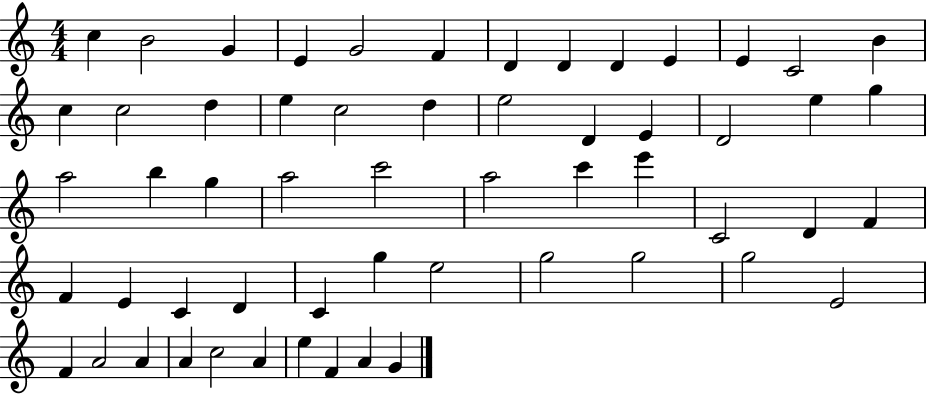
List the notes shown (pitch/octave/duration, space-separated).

C5/q B4/h G4/q E4/q G4/h F4/q D4/q D4/q D4/q E4/q E4/q C4/h B4/q C5/q C5/h D5/q E5/q C5/h D5/q E5/h D4/q E4/q D4/h E5/q G5/q A5/h B5/q G5/q A5/h C6/h A5/h C6/q E6/q C4/h D4/q F4/q F4/q E4/q C4/q D4/q C4/q G5/q E5/h G5/h G5/h G5/h E4/h F4/q A4/h A4/q A4/q C5/h A4/q E5/q F4/q A4/q G4/q